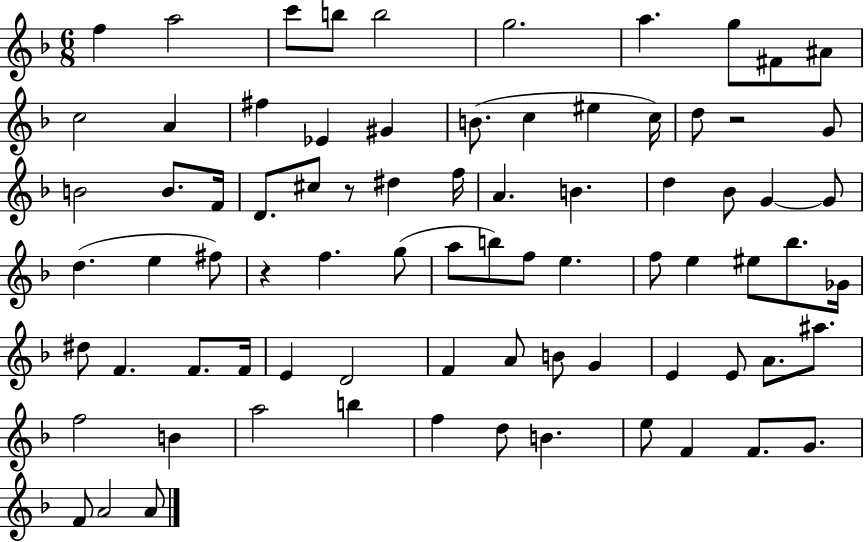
F5/q A5/h C6/e B5/e B5/h G5/h. A5/q. G5/e F#4/e A#4/e C5/h A4/q F#5/q Eb4/q G#4/q B4/e. C5/q E#5/q C5/s D5/e R/h G4/e B4/h B4/e. F4/s D4/e. C#5/e R/e D#5/q F5/s A4/q. B4/q. D5/q Bb4/e G4/q G4/e D5/q. E5/q F#5/e R/q F5/q. G5/e A5/e B5/e F5/e E5/q. F5/e E5/q E#5/e Bb5/e. Gb4/s D#5/e F4/q. F4/e. F4/s E4/q D4/h F4/q A4/e B4/e G4/q E4/q E4/e A4/e. A#5/e. F5/h B4/q A5/h B5/q F5/q D5/e B4/q. E5/e F4/q F4/e. G4/e. F4/e A4/h A4/e